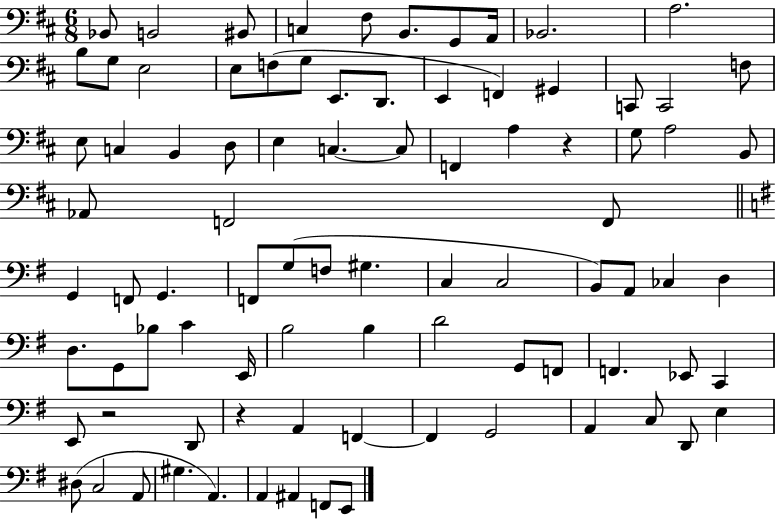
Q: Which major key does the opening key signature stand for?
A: D major